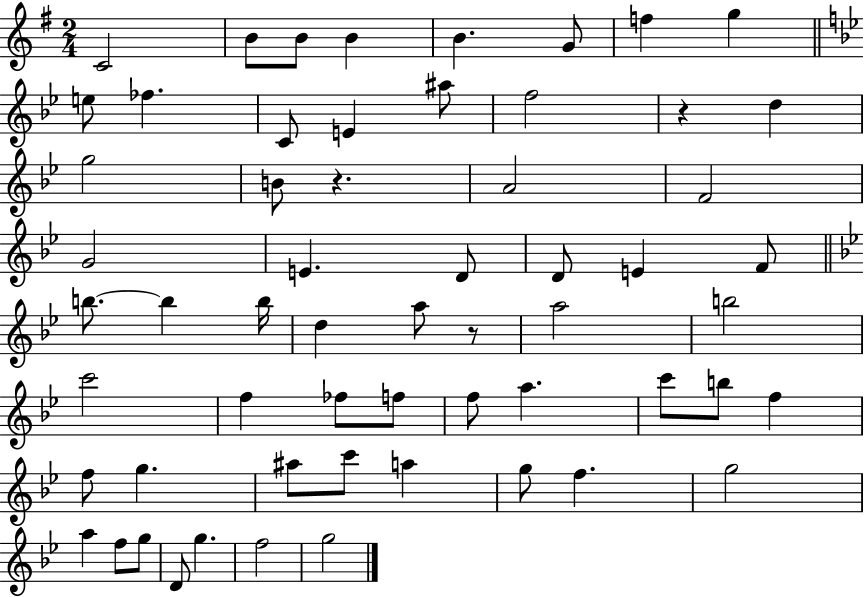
X:1
T:
M:2/4
L:1/8
K:G
C4 | B B B2 | B3 G | =f2 g2 ||
K:Bb
=e _f3 | C =E2 ^a | f4 | z2 d2 |
g4 | =B z3 | A4 | F4 |
G4 | =E3 D | D =E2 F ||
K:Bb
=b3/2- =b2 =b/2 | d2 a z | a4 | =b4 |
c'4 | f2 _f =f | f a3 | c' =b f2 |
f g3 | ^a c' =a2 | g f3 | g4 |
a2 f g | D g3 | f4 | g4 |]